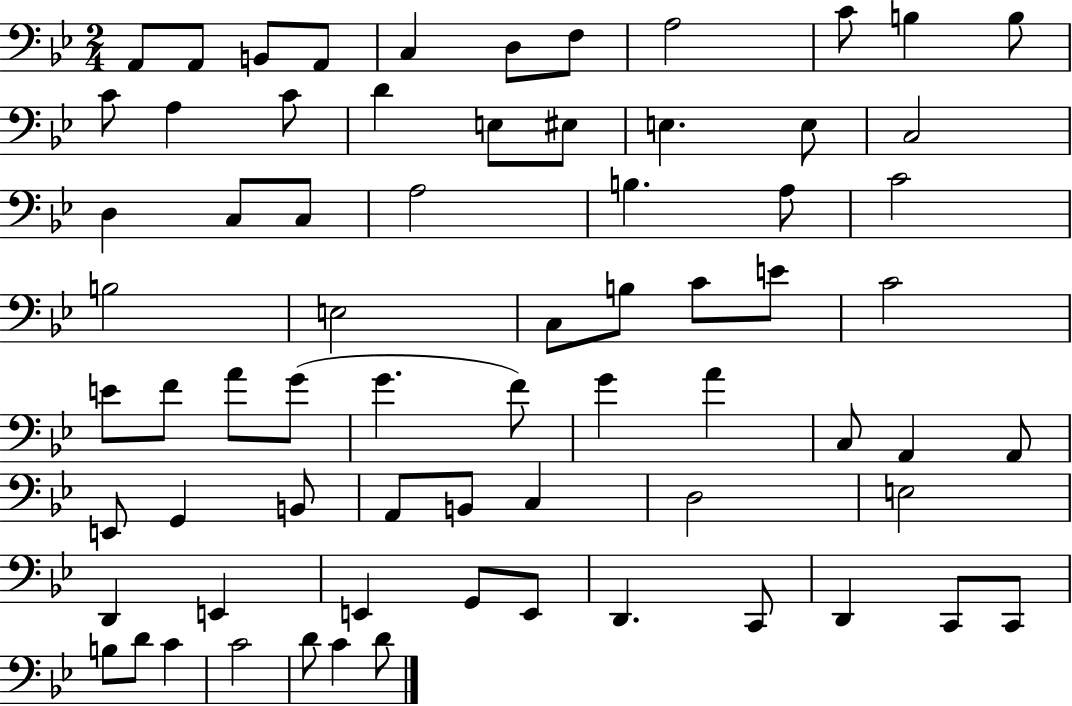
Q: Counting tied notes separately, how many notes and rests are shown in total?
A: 70